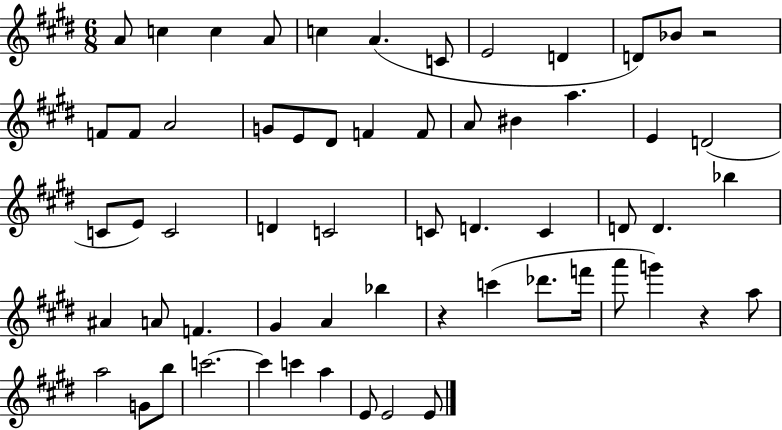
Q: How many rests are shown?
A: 3